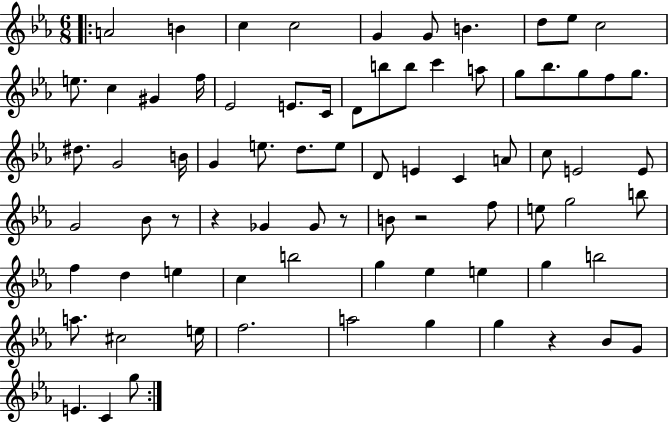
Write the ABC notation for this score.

X:1
T:
M:6/8
L:1/8
K:Eb
|: =A4 =B2 | c2 c4 | G2 G =B3 | d e c4 |
=e3/2 c2 ^G2 f/2 | E4 =E3/2 C/2 | D =b =b c'2 =a | g b3/2 g f g3/2 |
^d3/2 G4 =B/2 | G2 =e3/2 d3/2 =e | D =E2 C2 =A | c =E4 =E |
G4 B z | z2 _G2 _G z | =B z4 f | =e g4 =b |
f2 d2 =e2 | c2 =b4 | g2 e2 =e2 | g2 =b4 |
=a3/2 ^c4 =e/2 | f6 | =a4 g2 | g2 z2 B G |
=E3 C2 g :|